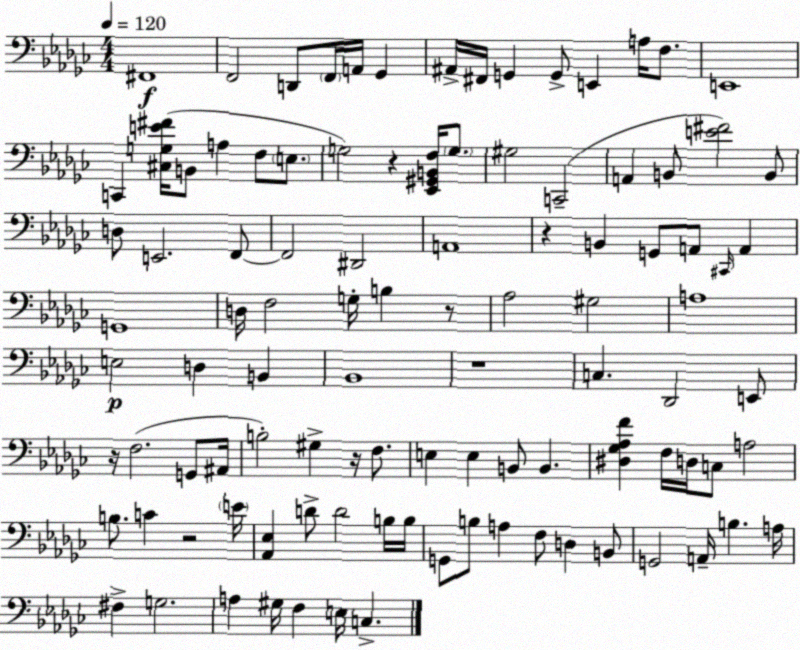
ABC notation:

X:1
T:
M:4/4
L:1/8
Q:1/4=120
K:Ebm clef=bass
!f!^F,,8 | F,,4 =D,, F,,/2 =A,,/2 G,,2 | !accent!^A,,/2 ^F,,/2 =G,,2 !accent!=G,, =E,,2 =A,/2 =F,3/2 | =E,,8 |
=C,,2 ([^C,=G,=E^F]/2 =B,, =A,2 =F, =E,3/2 | =G,4) z2 [E,,^G,,=B,,F,]/2 =G,3/2 | ^G,4 (!tenuto!=C,,4 | =A,,2 =B,, [=E^F]4) =B,, |
=D, =E,,6 F,,- | F,,4 ^D,,4 | =A,,8 | z2 =B,,2 =G,, =A,, {^C,,/2} =A,,2 |
=G,,8 | =D,/2 F,4 .=G,/2 =B,2 z | A,4 ^G,4 | =A,8 |
!p!=E,4 =D,2 =B,,2 | B,,8 | z8 | =C,3 D,,4 =E,, |
z/2 (F,6 =G,, ^A,,/2 | .=B,4) !accent!^G,2 z/2 F,3/2 | =E,2 =E,2 =B,, =B,,3 | [^D,G,A,F]2 F,/2 =D,/2 =C, =A,4 |
=B,3/2 =C2 z4 =E/2 | [A,,E,]2 !accent!=D =D4 =B,/2 =B,/2 | =G,, =B, =A,2 F, =D,2 =B,, | =G,,4 !tenuto!=A,,/2 =B,3 =A,/2 |
!accent!^F,2 =G,6 | =A,2 ^G,/2 F,2 =E,/2 !accent!=C,3 |]